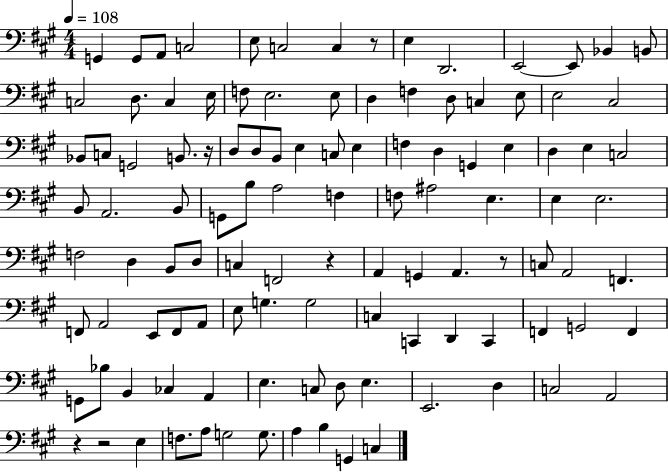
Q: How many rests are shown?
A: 6